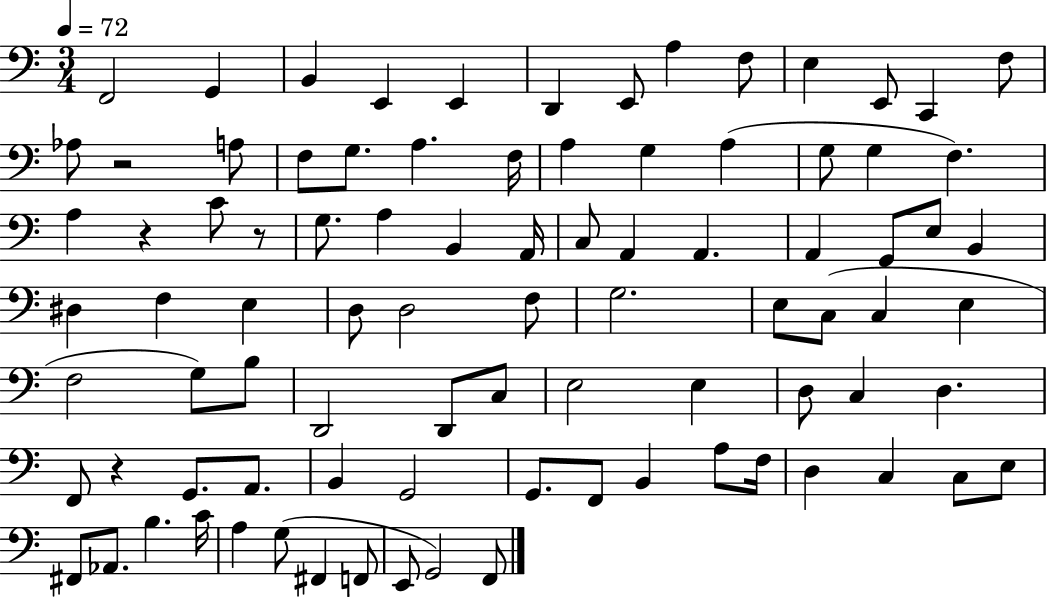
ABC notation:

X:1
T:
M:3/4
L:1/8
Q:1/4=72
K:C clef=bass
F,,4 G,,2 | B,,2 E,,2 E,,2 | D,,2 E,, A,2 F, | E,2 E,, C,,2 F, |
_A, z4 =A, | F, G,3/2 A,3 F,/2 | A,2 G,2 (A,2 | G, G,2 F,3) |
A,2 z2 C z | G,3/2 A,2 B,,2 A,,/2 | C, A,,2 A,,3 | A,,2 G,, E, B,,2 |
^D,2 F,2 E,2 | D, D,4 F, | G,6 | E, (C, C,2 E,2 |
F,4 G,) B, | D,,4 D,, C, | E,4 E,2 | D, C,2 D,3 |
F,, z2 G,,3/2 A,,3/2 | B,,2 G,,4 | G,,3/2 F,, B,,2 A, F,/2 | D,2 C,2 C, E, |
^F,, _A,,3/2 B,3 C/2 | A,2 (G, ^F,,2 =F,, | E,, G,,4) F,, |]